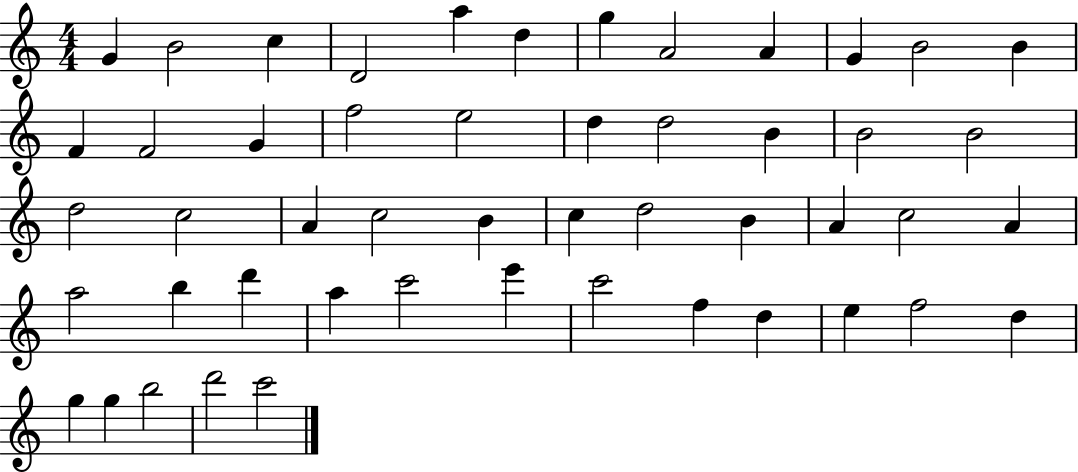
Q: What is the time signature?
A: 4/4